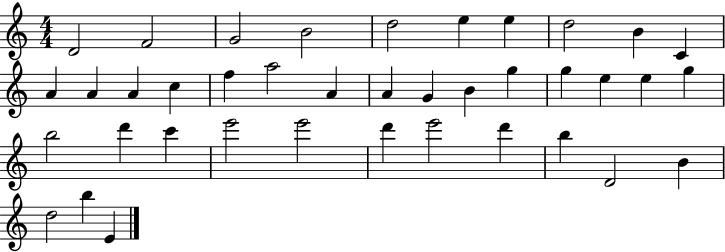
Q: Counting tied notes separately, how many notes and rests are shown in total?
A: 39